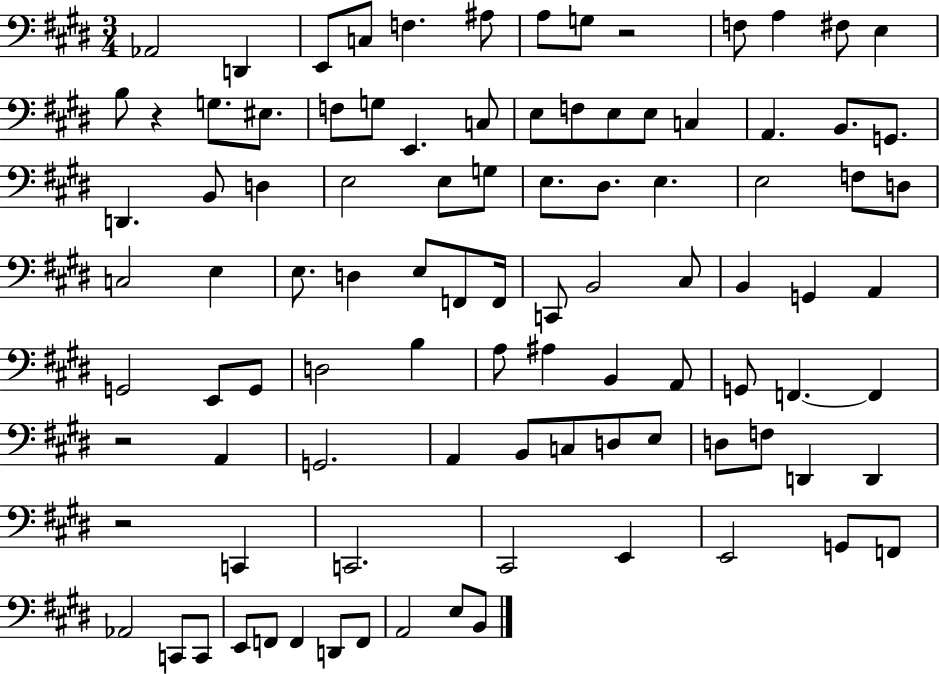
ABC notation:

X:1
T:
M:3/4
L:1/8
K:E clef=bass
_A,,4 =D,,2 | E,, =C, =F,3 ^A, | A, =G, z4 | =F, A,2 ^F, E,2 |
B, z2 =G,3/2 ^E,3/2 | =F, =G, E,,3 =C, | E, =F, E, E, =C,2 | A,,3 B,,3/2 =G,,3/2 |
=D,,3 B,, =D,2 | E,4 E, =G, | E,3/2 D,3/2 E,3 | E,4 =F, =D, |
=C,4 E,2 | E,3/2 =D,2 E, =F,, =F,,/2 | =C,, B,,4 ^C, | B,,2 =G,,2 A,,2 |
=G,,4 E,, =G,, | =D,4 B,2 | A, ^A,2 B,,2 =A,, | =G,, =F,,3- =F,,2 |
z4 A,,2 | =G,,6 | A,,2 B,, =C, =D, E, | =D, =F, =D,,2 =D,,2 |
z4 =C,,2 | =C,,6 | C,,4 E,,2 | E,,4 =G,, =F,, |
_A,,4 =C,, =C,, | E,, =F,, =F,,2 =D,, =F,, | A,,4 E, B,, |]